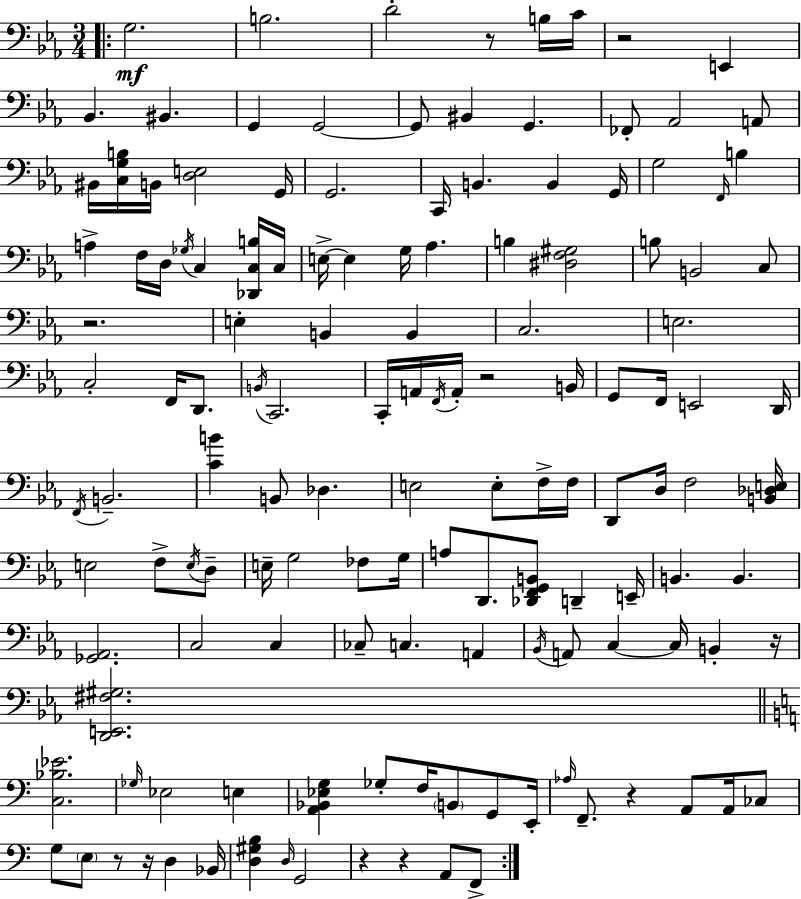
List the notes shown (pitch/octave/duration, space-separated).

G3/h. B3/h. D4/h R/e B3/s C4/s R/h E2/q Bb2/q. B#2/q. G2/q G2/h G2/e B#2/q G2/q. Fb2/e Ab2/h A2/e B#2/s [C3,G3,B3]/s B2/s [D3,E3]/h G2/s G2/h. C2/s B2/q. B2/q G2/s G3/h {F2/s} B3/q A3/q F3/s D3/s {Gb3/s} C3/q [Db2,C3,B3]/s C3/s E3/s E3/q G3/s Ab3/q. B3/q [D#3,F3,G#3]/h B3/e B2/h C3/e R/h. E3/q B2/q B2/q C3/h. E3/h. C3/h F2/s D2/e. {B2/s} C2/h. C2/s A2/s {F2/s} A2/s R/h B2/s G2/e F2/s E2/h D2/s {F2/s} B2/h. [C4,B4]/q B2/e Db3/q. E3/h E3/e F3/s F3/s D2/e D3/s F3/h [B2,Db3,E3]/s E3/h F3/e {E3/s} D3/e E3/s G3/h Fb3/e G3/s A3/e D2/e. [Db2,F2,G2,B2]/e D2/q E2/s B2/q. B2/q. [Gb2,Ab2]/h. C3/h C3/q Cb3/e C3/q. A2/q {Bb2/s} A2/e C3/q C3/s B2/q R/s [D2,E2,F#3,G#3]/h. [C3,Bb3,Eb4]/h. {Gb3/s} Eb3/h E3/q [A2,Bb2,Eb3,G3]/q Gb3/e F3/s B2/e G2/e E2/s {Ab3/s} F2/e. R/q A2/e A2/s Cb3/e G3/e E3/e R/e R/s D3/q Bb2/s [D3,G#3,B3]/q {D3/s} G2/h R/q R/q A2/e F2/e